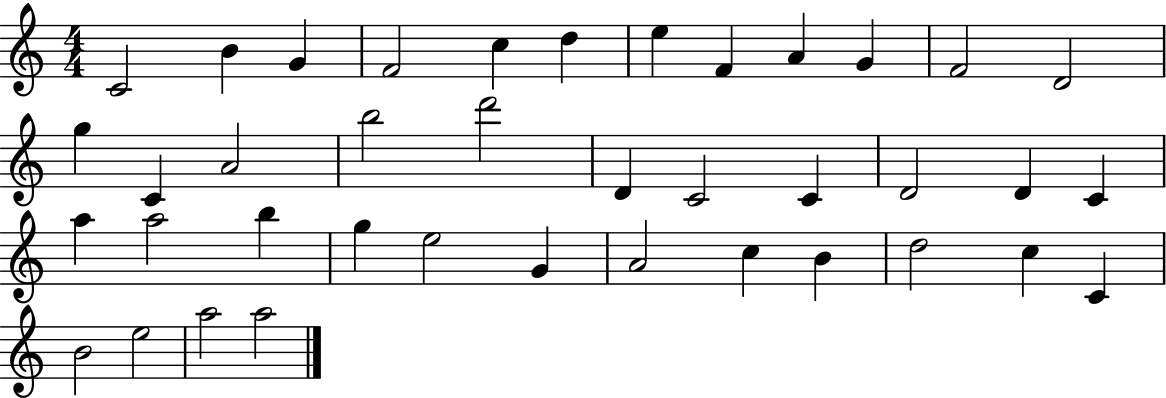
C4/h B4/q G4/q F4/h C5/q D5/q E5/q F4/q A4/q G4/q F4/h D4/h G5/q C4/q A4/h B5/h D6/h D4/q C4/h C4/q D4/h D4/q C4/q A5/q A5/h B5/q G5/q E5/h G4/q A4/h C5/q B4/q D5/h C5/q C4/q B4/h E5/h A5/h A5/h